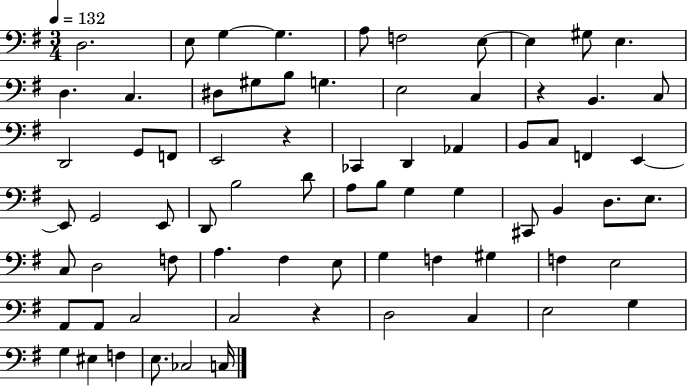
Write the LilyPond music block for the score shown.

{
  \clef bass
  \numericTimeSignature
  \time 3/4
  \key g \major
  \tempo 4 = 132
  d2. | e8 g4~ g4. | a8 f2 e8~ | e4 gis8 e4. | \break d4. c4. | dis8 gis8 b8 g4. | e2 c4 | r4 b,4. c8 | \break d,2 g,8 f,8 | e,2 r4 | ces,4 d,4 aes,4 | b,8 c8 f,4 e,4~ | \break e,8 g,2 e,8 | d,8 b2 d'8 | a8 b8 g4 g4 | cis,8 b,4 d8. e8. | \break c8 d2 f8 | a4. fis4 e8 | g4 f4 gis4 | f4 e2 | \break a,8 a,8 c2 | c2 r4 | d2 c4 | e2 g4 | \break g4 eis4 f4 | e8. ces2 c16 | \bar "|."
}